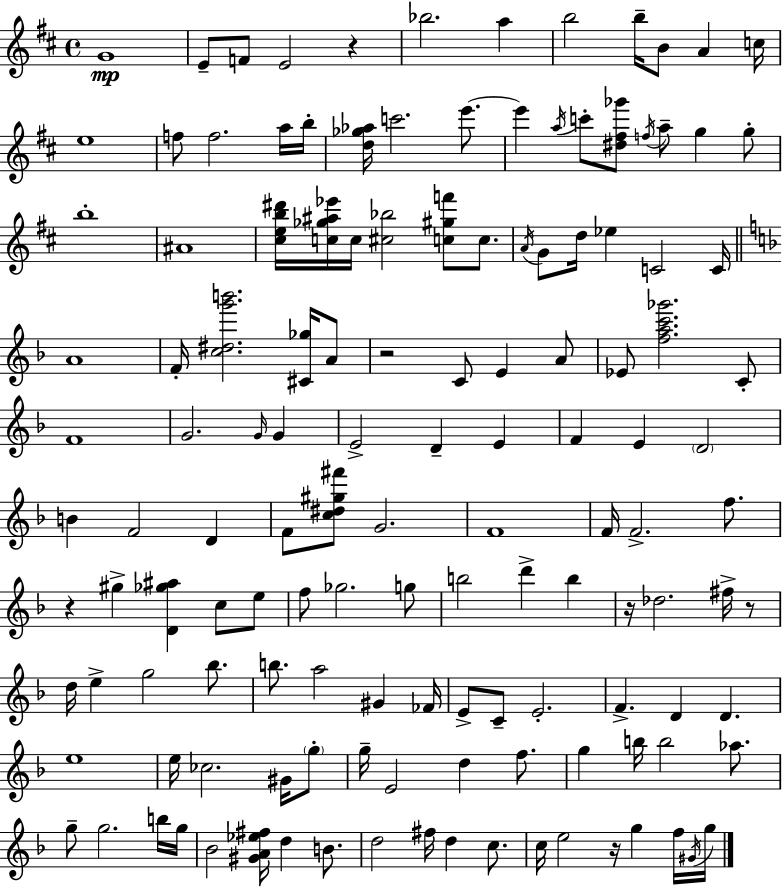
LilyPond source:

{
  \clef treble
  \time 4/4
  \defaultTimeSignature
  \key d \major
  g'1\mp | e'8-- f'8 e'2 r4 | bes''2. a''4 | b''2 b''16-- b'8 a'4 c''16 | \break e''1 | f''8 f''2. a''16 b''16-. | <d'' ges'' aes''>16 c'''2. e'''8.~ | e'''4 \acciaccatura { a''16 } c'''8-. <dis'' fis'' ges'''>8 \acciaccatura { f''16 } a''8-- g''4 g''8-. | \break b''1-. | ais'1 | <cis'' e'' b'' dis'''>16 <c'' ges'' ais'' ees'''>16 c''16 <cis'' bes''>2 <c'' gis'' f'''>8 c''8. | \acciaccatura { a'16 } g'8 d''16 ees''4 c'2 c'16 | \break \bar "||" \break \key f \major a'1 | f'16-. <c'' dis'' g''' b'''>2. <cis' ges''>16 a'8 | r2 c'8 e'4 a'8 | ees'8 <f'' a'' c''' ges'''>2. c'8-. | \break f'1 | g'2. \grace { g'16 } g'4 | e'2-> d'4-- e'4 | f'4 e'4 \parenthesize d'2 | \break b'4 f'2 d'4 | f'8 <c'' dis'' gis'' fis'''>8 g'2. | f'1 | f'16 f'2.-> f''8. | \break r4 gis''4-> <d' ges'' ais''>4 c''8 e''8 | f''8 ges''2. g''8 | b''2 d'''4-> b''4 | r16 des''2. fis''16-> r8 | \break d''16 e''4-> g''2 bes''8. | b''8. a''2 gis'4 fes'16 | e'8-> c'8-- e'2.-. | f'4.-> d'4 d'4. | \break e''1 | e''16 ces''2. gis'16 \parenthesize g''8-. | g''16-- e'2 d''4 f''8. | g''4 b''16 b''2 aes''8. | \break g''8-- g''2. b''16 g''16 | bes'2 <gis' a' ees'' fis''>16 d''4 b'8. | d''2 fis''16 d''4 c''8. | c''16 e''2 r16 g''4 f''16 \acciaccatura { gis'16 } g''16 | \break \bar "|."
}